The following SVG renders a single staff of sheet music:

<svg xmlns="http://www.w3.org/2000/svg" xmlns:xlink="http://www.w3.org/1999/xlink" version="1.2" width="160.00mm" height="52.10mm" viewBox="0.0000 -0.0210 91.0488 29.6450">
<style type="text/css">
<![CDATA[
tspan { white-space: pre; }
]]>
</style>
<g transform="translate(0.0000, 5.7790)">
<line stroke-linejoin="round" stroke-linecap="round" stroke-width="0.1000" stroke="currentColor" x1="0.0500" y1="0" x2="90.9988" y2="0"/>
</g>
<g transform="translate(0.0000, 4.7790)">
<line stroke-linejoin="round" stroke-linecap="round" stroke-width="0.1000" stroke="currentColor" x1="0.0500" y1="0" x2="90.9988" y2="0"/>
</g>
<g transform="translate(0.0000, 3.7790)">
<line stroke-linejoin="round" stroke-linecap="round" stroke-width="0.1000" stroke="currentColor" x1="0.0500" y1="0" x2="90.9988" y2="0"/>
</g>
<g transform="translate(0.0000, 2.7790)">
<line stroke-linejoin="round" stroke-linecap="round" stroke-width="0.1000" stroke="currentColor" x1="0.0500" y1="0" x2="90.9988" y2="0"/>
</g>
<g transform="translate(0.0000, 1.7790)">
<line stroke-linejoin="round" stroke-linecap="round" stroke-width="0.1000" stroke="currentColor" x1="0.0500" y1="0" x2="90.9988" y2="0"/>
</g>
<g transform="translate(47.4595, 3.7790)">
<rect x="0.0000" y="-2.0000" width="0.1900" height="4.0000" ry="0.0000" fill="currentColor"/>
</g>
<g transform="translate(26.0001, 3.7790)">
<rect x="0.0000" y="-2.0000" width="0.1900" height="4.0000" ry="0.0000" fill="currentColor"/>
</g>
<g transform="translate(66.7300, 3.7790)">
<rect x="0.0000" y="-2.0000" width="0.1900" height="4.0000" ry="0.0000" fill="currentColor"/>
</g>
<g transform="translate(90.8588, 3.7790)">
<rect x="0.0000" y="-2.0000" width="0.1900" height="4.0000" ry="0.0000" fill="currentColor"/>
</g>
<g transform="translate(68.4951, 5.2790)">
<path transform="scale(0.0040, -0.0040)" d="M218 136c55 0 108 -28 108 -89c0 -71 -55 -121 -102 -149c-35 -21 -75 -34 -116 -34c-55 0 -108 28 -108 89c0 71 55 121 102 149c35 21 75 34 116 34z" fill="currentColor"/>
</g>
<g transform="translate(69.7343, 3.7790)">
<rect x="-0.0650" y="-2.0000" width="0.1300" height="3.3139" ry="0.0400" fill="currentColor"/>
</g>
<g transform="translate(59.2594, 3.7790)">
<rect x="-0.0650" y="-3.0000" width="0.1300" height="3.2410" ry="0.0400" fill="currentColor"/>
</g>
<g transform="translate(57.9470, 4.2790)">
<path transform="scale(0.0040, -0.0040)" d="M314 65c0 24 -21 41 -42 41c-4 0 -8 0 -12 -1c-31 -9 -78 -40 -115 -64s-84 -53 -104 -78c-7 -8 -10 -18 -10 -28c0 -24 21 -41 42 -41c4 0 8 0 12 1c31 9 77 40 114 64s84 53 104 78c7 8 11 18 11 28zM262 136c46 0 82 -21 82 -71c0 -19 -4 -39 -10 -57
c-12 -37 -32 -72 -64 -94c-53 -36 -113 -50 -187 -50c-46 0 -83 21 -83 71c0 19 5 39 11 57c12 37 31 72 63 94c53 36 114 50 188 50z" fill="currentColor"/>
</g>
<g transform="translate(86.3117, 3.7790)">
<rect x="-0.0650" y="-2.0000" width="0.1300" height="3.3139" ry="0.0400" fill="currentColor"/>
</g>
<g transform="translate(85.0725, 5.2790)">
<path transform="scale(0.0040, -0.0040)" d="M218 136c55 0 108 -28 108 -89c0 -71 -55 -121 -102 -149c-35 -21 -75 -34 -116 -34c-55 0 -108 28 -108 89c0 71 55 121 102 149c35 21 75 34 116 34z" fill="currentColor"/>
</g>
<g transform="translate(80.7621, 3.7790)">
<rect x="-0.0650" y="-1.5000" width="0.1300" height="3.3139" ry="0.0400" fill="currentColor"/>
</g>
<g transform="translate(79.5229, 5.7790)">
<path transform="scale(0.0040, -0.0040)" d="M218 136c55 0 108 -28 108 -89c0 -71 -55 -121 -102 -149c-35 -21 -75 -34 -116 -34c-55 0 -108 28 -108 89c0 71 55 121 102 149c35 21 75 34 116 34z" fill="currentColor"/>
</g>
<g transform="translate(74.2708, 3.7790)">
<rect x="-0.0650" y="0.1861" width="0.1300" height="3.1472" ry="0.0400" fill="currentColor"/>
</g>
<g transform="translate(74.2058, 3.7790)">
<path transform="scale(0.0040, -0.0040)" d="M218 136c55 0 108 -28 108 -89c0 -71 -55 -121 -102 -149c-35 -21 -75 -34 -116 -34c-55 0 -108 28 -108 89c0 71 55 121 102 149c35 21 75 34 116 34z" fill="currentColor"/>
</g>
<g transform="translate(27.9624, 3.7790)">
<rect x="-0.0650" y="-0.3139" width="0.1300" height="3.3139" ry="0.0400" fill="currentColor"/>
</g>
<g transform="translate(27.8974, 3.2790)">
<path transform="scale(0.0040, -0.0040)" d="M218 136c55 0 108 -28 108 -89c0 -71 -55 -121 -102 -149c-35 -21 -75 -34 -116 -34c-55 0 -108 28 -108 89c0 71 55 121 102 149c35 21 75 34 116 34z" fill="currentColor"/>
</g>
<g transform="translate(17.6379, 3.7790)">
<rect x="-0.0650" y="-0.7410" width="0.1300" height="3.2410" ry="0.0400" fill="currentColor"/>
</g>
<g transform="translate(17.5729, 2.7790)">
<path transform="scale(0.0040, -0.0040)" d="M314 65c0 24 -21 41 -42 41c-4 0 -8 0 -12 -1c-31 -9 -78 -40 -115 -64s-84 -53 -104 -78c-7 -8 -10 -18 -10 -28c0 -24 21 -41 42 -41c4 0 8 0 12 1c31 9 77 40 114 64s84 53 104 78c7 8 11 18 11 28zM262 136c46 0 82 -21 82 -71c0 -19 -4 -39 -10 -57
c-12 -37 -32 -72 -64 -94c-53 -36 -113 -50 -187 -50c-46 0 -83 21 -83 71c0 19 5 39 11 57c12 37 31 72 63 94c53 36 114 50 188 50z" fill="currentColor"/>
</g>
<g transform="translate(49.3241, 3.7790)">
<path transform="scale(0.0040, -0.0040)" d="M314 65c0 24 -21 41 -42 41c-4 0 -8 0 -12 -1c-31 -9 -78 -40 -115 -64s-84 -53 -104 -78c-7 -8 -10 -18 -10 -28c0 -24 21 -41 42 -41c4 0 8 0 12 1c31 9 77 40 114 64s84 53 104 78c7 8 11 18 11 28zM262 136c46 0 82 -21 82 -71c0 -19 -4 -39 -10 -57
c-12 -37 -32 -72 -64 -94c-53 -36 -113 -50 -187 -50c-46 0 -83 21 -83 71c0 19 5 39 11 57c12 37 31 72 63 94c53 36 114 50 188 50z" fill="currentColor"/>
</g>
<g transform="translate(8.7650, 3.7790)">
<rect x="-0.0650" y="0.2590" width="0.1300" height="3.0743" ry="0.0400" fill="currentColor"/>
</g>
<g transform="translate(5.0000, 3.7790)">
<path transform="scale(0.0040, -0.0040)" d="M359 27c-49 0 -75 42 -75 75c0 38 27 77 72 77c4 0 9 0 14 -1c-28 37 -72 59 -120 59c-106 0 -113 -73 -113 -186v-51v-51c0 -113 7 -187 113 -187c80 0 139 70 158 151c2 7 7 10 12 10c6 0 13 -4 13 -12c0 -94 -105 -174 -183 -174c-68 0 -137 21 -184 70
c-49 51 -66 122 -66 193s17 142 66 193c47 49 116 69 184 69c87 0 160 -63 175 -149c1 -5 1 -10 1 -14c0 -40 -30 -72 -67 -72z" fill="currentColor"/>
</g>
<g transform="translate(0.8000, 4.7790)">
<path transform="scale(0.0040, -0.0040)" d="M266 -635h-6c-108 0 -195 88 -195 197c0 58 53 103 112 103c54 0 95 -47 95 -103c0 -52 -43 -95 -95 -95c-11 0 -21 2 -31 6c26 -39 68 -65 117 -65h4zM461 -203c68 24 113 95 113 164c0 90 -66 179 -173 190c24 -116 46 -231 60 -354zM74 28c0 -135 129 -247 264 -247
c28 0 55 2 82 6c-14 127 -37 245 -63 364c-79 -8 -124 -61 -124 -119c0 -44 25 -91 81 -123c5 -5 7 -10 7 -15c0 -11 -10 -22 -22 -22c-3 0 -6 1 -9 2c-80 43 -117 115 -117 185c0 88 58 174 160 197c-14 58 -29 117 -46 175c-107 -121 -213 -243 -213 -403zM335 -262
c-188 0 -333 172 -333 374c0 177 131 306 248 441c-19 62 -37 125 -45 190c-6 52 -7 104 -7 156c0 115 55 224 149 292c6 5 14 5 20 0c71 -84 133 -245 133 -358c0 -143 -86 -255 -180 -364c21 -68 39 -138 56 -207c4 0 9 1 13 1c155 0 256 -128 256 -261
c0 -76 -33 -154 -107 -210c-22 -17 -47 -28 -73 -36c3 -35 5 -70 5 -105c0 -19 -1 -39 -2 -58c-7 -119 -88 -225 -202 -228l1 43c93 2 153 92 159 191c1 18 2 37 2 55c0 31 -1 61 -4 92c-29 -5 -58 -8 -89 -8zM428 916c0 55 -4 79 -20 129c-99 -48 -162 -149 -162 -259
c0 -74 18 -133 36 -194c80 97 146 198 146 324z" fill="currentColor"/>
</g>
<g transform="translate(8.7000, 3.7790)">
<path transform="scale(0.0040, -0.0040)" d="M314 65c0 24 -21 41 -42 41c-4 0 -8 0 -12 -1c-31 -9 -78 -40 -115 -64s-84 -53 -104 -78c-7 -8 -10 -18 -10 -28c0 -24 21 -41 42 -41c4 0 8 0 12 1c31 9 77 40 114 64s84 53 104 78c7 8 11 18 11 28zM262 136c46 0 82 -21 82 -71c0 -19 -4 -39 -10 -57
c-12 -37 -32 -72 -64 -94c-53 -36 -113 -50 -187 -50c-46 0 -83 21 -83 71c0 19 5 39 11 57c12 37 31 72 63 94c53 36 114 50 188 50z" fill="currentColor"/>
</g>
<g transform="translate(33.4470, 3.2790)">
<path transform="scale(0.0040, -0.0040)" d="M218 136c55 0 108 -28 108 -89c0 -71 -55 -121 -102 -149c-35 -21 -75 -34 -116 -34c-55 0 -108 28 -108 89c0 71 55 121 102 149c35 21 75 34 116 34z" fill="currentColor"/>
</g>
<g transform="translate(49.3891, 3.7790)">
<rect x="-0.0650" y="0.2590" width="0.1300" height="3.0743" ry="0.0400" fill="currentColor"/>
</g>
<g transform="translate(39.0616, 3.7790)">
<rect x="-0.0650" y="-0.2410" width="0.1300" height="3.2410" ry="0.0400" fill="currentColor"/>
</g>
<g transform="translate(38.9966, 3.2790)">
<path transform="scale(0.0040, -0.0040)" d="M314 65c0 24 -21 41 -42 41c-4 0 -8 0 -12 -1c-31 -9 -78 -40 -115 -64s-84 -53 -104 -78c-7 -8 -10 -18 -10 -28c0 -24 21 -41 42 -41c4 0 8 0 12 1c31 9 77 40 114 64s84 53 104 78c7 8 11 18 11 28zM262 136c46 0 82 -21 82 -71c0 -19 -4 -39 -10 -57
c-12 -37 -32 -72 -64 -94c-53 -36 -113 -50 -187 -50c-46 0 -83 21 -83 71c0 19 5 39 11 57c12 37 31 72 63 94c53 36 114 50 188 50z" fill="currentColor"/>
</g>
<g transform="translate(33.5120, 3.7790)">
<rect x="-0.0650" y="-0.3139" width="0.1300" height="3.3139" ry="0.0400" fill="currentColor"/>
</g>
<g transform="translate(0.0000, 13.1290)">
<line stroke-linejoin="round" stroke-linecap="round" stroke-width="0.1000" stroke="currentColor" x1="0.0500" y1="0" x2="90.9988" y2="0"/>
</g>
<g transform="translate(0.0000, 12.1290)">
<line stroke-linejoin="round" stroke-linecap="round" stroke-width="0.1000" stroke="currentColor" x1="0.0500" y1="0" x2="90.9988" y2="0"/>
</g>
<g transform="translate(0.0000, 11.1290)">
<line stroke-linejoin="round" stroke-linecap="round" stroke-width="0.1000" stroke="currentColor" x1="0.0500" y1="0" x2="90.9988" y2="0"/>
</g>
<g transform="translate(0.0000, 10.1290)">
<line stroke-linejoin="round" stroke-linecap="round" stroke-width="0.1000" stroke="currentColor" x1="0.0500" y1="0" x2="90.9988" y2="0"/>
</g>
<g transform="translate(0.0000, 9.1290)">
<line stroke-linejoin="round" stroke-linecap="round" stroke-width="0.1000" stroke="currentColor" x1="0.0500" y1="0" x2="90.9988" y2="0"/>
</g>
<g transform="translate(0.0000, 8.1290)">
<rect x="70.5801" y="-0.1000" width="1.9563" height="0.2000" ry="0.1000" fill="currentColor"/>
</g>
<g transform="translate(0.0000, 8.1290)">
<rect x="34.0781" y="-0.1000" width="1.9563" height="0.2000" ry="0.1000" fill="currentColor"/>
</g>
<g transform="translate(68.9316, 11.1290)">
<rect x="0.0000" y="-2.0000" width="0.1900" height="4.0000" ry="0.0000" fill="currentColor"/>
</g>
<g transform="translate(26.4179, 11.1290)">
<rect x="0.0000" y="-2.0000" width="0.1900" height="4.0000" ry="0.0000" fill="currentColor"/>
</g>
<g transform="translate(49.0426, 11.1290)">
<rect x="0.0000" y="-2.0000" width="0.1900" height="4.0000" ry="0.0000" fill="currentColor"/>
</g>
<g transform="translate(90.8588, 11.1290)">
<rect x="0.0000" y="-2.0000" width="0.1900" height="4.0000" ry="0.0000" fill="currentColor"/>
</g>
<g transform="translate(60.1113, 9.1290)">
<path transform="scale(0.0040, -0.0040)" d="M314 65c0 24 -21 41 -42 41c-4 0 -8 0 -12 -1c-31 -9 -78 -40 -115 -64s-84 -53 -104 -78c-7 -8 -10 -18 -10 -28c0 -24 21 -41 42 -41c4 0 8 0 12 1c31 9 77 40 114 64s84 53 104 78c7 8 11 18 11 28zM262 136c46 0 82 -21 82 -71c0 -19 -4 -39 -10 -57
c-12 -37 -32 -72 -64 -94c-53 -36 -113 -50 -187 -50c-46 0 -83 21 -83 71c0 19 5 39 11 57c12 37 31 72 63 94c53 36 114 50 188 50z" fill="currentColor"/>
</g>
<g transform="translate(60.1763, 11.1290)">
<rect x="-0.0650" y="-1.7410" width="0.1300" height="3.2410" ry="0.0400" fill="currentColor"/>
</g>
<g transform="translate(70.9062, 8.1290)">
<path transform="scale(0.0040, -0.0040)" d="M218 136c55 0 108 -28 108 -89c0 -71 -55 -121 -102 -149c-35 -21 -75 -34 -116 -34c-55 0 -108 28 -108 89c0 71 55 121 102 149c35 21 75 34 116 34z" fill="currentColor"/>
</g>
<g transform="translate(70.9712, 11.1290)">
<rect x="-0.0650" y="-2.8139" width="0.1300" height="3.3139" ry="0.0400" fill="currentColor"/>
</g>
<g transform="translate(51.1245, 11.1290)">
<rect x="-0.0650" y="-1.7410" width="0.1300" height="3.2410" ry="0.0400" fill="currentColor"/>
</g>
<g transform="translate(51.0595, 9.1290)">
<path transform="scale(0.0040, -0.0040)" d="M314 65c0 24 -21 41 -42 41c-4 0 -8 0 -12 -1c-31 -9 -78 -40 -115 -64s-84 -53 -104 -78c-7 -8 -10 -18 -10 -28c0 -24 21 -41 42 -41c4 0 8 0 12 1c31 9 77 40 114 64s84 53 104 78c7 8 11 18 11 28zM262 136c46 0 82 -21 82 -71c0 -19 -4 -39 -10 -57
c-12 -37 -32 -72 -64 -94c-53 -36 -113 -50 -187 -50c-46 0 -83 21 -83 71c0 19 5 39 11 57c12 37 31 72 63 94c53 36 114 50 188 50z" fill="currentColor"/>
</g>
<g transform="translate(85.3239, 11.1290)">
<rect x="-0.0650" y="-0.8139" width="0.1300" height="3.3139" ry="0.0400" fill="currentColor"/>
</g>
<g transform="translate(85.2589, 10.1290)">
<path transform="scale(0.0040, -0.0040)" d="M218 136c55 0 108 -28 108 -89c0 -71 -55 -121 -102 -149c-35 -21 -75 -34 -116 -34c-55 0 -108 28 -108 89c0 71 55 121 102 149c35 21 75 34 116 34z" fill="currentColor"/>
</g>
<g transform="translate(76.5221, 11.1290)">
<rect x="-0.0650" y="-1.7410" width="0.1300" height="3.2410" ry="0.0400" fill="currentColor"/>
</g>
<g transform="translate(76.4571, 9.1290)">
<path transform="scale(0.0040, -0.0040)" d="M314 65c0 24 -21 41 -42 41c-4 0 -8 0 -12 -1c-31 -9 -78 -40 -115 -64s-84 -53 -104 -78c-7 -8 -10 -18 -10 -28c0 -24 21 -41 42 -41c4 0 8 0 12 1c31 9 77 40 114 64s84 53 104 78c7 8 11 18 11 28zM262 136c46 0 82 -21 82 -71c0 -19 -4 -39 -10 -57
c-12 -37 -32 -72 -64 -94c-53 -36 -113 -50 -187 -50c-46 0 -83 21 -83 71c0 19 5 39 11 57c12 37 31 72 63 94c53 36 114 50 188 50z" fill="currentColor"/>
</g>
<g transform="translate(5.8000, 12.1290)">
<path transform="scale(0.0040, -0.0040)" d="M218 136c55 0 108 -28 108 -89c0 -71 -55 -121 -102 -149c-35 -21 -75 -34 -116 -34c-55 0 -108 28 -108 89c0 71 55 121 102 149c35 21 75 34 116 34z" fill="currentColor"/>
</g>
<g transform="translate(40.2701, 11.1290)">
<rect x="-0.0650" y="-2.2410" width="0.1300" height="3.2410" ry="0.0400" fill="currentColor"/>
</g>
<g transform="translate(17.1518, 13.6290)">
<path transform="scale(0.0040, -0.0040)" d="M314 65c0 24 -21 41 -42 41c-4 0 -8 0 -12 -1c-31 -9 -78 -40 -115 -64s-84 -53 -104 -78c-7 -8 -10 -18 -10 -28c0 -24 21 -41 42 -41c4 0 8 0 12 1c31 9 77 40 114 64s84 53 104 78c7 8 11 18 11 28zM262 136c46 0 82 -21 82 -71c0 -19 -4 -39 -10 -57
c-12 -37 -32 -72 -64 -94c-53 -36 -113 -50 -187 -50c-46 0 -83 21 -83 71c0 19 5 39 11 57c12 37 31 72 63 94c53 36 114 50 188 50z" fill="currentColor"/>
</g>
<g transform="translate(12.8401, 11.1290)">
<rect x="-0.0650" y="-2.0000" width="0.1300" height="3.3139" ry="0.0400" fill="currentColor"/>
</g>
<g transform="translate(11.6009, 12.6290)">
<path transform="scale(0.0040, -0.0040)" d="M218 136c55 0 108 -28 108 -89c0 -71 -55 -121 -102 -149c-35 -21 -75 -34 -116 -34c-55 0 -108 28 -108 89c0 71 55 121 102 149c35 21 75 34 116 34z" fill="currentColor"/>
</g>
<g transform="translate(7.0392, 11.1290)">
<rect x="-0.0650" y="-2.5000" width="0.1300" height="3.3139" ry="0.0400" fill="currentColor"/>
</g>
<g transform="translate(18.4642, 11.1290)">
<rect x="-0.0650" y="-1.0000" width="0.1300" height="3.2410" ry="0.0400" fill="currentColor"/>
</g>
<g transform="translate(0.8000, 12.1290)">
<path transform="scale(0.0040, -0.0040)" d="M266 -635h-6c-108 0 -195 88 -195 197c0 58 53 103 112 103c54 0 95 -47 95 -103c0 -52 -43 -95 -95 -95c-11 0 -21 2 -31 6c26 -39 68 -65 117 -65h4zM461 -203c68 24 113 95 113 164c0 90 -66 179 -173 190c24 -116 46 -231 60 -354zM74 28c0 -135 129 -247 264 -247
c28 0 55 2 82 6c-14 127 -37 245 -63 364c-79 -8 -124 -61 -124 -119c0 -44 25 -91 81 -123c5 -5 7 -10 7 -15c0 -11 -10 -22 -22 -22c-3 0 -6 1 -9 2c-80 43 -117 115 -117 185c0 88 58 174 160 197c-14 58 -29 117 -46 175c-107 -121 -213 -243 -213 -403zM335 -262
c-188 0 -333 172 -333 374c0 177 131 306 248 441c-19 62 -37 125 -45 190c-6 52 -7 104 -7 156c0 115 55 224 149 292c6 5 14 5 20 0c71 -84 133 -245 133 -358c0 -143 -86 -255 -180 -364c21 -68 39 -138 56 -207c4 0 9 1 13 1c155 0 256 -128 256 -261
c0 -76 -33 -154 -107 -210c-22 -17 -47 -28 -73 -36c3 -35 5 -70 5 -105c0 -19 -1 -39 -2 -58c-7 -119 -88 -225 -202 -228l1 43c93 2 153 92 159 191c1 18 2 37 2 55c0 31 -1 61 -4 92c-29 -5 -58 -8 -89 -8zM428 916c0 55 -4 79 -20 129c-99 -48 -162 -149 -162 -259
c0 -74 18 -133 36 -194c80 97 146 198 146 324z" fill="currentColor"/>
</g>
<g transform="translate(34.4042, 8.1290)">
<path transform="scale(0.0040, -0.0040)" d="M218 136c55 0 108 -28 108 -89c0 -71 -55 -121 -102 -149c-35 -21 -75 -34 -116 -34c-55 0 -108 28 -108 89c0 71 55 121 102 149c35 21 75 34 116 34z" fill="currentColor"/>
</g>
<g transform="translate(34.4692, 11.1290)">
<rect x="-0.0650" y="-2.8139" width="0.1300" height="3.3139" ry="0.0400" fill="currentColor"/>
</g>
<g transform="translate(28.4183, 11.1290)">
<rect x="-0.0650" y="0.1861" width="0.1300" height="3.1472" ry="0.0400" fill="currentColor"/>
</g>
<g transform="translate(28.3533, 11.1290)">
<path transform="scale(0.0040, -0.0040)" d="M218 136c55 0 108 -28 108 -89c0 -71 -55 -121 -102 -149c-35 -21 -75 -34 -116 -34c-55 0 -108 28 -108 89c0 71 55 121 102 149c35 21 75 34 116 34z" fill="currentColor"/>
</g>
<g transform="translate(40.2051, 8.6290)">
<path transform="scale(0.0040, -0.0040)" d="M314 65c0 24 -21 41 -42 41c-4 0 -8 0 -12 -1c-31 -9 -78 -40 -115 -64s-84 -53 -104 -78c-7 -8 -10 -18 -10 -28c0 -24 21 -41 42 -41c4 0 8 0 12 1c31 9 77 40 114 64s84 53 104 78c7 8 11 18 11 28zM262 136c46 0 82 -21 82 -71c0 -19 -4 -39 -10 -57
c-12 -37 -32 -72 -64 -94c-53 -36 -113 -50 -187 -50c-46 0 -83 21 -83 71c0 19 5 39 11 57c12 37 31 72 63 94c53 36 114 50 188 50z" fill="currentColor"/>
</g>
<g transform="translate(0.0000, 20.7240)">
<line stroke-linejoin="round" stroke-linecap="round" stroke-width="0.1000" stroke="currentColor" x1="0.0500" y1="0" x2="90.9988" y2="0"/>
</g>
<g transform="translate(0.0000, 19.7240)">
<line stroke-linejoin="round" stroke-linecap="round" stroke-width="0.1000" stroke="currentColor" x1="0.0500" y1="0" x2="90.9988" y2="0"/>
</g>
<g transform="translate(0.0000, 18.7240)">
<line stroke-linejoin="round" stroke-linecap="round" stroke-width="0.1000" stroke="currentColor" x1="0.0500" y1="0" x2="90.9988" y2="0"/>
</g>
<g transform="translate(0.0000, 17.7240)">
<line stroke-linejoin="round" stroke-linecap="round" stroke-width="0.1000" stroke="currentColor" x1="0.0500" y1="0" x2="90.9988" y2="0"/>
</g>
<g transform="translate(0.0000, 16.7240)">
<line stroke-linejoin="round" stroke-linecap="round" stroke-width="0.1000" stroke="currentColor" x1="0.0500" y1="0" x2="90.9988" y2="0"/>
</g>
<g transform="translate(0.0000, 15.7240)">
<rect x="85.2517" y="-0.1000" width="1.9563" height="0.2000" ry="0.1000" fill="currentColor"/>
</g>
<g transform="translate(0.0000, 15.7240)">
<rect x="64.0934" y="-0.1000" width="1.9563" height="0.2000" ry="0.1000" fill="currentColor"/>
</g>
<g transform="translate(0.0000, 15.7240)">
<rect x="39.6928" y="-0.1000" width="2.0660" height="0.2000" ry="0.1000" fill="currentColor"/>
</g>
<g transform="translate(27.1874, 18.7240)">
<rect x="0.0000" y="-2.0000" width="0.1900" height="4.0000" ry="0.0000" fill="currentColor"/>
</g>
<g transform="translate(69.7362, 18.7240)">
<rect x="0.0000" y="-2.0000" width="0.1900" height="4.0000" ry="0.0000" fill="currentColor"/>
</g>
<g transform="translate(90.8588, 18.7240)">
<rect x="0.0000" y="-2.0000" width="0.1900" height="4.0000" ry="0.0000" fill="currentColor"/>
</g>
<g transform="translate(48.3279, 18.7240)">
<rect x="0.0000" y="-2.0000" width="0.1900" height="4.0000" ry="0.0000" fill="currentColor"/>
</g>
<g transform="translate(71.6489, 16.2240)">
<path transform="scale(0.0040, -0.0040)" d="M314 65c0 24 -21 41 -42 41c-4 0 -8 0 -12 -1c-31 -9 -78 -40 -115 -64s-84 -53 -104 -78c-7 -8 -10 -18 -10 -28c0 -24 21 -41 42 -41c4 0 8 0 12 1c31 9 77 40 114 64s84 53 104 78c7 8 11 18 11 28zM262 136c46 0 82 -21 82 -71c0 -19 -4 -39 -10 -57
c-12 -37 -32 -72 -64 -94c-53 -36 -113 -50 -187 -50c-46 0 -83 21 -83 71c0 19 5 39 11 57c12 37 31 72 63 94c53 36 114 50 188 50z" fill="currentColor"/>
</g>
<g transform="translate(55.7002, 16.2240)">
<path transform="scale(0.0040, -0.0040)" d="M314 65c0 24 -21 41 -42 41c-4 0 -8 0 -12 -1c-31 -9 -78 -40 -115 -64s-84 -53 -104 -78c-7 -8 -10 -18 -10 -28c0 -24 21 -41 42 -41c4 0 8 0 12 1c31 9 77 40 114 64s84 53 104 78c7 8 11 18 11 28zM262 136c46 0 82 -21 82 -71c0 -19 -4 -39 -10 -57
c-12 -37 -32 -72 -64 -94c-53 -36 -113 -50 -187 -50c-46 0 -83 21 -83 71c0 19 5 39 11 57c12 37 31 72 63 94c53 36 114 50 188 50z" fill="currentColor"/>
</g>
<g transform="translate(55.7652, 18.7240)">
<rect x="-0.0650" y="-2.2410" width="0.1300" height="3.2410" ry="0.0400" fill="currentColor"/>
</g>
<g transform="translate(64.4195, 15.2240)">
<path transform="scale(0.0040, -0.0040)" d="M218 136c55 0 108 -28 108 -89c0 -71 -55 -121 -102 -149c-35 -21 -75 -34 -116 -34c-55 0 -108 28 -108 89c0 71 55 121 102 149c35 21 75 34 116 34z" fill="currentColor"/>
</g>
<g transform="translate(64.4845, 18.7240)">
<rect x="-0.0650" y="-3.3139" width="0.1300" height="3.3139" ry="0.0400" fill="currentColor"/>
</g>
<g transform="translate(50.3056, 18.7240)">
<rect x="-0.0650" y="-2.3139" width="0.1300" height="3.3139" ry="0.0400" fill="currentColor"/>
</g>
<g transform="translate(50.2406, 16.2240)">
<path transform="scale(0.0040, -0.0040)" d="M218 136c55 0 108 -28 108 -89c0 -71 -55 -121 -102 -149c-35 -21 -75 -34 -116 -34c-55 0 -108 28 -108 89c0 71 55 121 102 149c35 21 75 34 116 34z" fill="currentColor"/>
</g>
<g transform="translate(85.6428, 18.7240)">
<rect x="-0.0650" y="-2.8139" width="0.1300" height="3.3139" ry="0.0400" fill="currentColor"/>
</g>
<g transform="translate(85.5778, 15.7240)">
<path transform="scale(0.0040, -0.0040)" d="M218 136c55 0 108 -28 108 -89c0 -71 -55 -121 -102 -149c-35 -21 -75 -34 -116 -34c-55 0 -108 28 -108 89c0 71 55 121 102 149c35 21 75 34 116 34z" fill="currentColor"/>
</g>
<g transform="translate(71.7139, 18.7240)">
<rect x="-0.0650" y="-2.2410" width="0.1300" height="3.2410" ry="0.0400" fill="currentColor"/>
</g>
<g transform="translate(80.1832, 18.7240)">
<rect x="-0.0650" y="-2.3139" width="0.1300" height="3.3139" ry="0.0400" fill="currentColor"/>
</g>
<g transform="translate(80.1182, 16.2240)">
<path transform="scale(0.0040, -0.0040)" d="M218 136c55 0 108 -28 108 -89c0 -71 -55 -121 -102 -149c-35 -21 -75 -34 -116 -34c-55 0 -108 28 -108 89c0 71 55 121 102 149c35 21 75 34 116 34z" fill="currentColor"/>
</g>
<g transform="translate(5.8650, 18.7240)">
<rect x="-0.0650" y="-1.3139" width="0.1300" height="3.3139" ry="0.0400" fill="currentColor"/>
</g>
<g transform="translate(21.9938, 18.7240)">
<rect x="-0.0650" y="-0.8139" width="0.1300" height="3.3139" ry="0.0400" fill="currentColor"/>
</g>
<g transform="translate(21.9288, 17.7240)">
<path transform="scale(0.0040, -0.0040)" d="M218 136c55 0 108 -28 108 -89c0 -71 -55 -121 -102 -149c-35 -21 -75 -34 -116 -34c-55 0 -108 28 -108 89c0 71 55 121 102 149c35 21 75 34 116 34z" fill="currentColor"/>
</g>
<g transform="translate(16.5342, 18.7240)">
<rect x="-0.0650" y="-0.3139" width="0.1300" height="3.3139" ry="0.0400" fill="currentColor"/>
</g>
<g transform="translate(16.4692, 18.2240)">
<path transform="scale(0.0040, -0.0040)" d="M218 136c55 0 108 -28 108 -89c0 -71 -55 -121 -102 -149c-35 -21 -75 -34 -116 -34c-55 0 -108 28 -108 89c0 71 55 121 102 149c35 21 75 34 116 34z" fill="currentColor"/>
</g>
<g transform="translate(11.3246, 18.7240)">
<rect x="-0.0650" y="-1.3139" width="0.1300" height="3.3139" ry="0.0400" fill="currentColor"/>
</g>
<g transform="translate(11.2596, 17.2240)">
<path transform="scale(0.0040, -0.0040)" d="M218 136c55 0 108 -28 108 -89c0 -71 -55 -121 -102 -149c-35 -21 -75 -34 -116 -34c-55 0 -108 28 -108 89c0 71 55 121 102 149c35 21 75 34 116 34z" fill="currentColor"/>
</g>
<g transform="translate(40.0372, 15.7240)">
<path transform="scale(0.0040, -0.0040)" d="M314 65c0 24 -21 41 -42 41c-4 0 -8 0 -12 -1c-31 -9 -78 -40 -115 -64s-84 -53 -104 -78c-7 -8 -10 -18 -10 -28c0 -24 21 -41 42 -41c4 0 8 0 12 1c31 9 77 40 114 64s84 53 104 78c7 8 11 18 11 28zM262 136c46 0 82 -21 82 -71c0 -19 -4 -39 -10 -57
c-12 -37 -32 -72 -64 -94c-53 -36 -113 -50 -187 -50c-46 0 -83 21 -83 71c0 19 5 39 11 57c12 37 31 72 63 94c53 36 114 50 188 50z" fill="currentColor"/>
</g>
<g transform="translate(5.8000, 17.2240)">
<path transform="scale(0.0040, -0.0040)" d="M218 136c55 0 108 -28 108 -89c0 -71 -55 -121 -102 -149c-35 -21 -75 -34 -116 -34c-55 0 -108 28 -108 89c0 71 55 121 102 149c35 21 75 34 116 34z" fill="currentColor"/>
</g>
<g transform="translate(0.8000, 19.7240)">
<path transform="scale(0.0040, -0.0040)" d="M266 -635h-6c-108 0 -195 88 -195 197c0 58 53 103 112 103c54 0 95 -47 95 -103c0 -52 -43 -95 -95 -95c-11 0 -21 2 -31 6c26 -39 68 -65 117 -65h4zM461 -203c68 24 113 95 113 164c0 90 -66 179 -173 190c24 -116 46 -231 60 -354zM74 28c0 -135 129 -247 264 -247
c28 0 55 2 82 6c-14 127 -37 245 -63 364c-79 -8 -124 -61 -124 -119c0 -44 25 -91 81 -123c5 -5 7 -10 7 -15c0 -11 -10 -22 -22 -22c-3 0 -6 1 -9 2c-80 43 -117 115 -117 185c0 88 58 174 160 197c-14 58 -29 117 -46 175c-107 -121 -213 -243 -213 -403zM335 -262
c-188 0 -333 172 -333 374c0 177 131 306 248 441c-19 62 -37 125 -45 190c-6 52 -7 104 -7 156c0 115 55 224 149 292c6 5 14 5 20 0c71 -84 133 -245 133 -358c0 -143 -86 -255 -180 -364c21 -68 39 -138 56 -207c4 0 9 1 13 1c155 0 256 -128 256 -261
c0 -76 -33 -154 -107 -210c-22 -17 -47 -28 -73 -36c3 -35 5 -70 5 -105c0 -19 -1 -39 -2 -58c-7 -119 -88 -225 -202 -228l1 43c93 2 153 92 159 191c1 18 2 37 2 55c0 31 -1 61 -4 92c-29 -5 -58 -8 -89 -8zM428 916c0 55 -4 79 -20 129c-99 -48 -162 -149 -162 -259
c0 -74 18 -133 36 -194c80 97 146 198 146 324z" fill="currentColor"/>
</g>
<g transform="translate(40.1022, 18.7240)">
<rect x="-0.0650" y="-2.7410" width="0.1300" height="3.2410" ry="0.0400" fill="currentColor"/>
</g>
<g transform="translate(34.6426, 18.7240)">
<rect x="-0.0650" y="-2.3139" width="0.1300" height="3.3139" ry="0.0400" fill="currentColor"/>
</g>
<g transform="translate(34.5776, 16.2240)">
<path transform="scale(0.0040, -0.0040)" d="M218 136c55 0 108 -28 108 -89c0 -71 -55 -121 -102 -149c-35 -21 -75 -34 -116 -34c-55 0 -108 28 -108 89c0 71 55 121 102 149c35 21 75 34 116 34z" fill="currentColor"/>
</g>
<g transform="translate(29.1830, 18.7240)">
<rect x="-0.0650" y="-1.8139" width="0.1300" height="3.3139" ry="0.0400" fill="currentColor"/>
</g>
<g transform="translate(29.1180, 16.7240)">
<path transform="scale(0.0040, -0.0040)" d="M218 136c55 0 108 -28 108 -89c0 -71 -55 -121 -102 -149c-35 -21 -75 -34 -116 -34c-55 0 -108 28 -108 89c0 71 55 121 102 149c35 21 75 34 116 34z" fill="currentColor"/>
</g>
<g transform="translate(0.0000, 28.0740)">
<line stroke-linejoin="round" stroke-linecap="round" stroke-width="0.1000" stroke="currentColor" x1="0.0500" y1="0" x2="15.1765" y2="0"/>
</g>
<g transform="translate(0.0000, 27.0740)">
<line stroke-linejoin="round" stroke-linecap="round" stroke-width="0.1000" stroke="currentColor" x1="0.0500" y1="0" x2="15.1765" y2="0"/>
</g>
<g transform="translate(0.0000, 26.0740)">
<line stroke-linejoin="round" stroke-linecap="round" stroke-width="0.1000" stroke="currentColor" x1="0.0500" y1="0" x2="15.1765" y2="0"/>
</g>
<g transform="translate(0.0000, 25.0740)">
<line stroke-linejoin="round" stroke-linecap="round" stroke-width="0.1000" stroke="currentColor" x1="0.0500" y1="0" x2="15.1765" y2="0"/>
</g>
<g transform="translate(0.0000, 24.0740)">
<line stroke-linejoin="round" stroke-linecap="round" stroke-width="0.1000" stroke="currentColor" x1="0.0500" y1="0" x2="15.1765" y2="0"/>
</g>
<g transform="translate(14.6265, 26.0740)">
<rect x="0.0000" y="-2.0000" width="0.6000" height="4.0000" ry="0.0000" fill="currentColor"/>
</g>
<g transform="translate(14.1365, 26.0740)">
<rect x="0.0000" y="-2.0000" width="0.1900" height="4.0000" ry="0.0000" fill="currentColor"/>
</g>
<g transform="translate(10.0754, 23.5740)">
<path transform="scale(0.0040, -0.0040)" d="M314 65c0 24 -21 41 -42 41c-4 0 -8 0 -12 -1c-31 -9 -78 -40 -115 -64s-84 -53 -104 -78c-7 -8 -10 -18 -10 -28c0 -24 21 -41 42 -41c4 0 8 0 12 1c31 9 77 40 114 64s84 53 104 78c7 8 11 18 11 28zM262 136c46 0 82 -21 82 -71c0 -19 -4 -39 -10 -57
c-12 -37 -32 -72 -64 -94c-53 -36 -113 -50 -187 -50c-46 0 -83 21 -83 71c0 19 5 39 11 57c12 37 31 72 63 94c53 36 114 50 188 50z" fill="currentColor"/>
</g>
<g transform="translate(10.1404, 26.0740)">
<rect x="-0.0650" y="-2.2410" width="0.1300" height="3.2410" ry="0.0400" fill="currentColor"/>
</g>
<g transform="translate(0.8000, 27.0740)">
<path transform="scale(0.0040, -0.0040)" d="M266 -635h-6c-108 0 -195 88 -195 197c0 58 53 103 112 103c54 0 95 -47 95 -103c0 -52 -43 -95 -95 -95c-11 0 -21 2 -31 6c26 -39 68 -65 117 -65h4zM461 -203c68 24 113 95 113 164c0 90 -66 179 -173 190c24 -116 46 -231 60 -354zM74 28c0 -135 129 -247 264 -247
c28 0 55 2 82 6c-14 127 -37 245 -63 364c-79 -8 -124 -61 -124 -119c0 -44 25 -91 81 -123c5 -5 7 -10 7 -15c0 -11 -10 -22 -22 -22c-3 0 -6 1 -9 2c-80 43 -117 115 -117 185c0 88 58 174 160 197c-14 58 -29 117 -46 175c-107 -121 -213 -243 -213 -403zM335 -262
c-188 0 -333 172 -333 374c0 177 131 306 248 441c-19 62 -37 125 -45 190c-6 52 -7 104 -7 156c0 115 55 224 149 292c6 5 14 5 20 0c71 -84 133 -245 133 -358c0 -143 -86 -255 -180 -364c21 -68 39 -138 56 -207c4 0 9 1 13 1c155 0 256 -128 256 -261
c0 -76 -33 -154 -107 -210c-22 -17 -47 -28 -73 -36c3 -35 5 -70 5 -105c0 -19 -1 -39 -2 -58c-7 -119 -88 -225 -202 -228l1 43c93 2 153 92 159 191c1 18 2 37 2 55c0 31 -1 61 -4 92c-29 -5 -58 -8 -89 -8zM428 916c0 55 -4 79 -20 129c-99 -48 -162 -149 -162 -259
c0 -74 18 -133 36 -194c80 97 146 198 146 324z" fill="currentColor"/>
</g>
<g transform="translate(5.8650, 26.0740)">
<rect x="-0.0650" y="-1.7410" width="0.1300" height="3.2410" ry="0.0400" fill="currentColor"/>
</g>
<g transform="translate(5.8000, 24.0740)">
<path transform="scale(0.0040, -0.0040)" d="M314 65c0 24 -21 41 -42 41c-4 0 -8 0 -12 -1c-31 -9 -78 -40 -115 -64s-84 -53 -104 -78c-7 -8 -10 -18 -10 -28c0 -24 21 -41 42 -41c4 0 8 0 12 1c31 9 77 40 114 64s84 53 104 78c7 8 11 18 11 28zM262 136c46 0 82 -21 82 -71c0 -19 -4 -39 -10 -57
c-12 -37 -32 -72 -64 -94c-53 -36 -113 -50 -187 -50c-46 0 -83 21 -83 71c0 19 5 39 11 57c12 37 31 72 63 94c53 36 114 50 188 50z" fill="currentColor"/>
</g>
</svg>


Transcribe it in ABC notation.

X:1
T:
M:C
L:1/8
K:C
B4 d4 | c2 c2 c4 | B4 A4 | F2 B2 E2 F2 |
G2 F2 D4 | B2 a2 g4 | f4 f4 | a2 f4 d2 |
e2 e2 c2 d2 | f2 g2 a4 | g2 g4 b2 | g4 g2 a2 |
f4 g4 |]